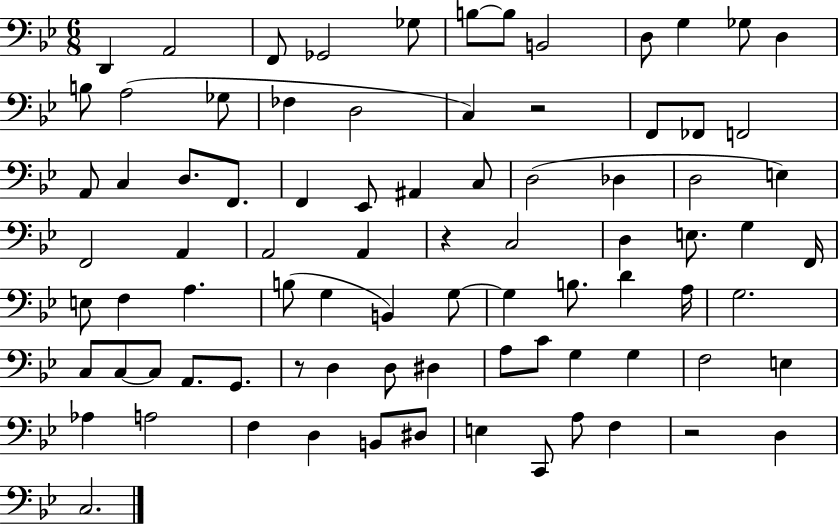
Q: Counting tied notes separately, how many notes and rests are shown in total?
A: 84